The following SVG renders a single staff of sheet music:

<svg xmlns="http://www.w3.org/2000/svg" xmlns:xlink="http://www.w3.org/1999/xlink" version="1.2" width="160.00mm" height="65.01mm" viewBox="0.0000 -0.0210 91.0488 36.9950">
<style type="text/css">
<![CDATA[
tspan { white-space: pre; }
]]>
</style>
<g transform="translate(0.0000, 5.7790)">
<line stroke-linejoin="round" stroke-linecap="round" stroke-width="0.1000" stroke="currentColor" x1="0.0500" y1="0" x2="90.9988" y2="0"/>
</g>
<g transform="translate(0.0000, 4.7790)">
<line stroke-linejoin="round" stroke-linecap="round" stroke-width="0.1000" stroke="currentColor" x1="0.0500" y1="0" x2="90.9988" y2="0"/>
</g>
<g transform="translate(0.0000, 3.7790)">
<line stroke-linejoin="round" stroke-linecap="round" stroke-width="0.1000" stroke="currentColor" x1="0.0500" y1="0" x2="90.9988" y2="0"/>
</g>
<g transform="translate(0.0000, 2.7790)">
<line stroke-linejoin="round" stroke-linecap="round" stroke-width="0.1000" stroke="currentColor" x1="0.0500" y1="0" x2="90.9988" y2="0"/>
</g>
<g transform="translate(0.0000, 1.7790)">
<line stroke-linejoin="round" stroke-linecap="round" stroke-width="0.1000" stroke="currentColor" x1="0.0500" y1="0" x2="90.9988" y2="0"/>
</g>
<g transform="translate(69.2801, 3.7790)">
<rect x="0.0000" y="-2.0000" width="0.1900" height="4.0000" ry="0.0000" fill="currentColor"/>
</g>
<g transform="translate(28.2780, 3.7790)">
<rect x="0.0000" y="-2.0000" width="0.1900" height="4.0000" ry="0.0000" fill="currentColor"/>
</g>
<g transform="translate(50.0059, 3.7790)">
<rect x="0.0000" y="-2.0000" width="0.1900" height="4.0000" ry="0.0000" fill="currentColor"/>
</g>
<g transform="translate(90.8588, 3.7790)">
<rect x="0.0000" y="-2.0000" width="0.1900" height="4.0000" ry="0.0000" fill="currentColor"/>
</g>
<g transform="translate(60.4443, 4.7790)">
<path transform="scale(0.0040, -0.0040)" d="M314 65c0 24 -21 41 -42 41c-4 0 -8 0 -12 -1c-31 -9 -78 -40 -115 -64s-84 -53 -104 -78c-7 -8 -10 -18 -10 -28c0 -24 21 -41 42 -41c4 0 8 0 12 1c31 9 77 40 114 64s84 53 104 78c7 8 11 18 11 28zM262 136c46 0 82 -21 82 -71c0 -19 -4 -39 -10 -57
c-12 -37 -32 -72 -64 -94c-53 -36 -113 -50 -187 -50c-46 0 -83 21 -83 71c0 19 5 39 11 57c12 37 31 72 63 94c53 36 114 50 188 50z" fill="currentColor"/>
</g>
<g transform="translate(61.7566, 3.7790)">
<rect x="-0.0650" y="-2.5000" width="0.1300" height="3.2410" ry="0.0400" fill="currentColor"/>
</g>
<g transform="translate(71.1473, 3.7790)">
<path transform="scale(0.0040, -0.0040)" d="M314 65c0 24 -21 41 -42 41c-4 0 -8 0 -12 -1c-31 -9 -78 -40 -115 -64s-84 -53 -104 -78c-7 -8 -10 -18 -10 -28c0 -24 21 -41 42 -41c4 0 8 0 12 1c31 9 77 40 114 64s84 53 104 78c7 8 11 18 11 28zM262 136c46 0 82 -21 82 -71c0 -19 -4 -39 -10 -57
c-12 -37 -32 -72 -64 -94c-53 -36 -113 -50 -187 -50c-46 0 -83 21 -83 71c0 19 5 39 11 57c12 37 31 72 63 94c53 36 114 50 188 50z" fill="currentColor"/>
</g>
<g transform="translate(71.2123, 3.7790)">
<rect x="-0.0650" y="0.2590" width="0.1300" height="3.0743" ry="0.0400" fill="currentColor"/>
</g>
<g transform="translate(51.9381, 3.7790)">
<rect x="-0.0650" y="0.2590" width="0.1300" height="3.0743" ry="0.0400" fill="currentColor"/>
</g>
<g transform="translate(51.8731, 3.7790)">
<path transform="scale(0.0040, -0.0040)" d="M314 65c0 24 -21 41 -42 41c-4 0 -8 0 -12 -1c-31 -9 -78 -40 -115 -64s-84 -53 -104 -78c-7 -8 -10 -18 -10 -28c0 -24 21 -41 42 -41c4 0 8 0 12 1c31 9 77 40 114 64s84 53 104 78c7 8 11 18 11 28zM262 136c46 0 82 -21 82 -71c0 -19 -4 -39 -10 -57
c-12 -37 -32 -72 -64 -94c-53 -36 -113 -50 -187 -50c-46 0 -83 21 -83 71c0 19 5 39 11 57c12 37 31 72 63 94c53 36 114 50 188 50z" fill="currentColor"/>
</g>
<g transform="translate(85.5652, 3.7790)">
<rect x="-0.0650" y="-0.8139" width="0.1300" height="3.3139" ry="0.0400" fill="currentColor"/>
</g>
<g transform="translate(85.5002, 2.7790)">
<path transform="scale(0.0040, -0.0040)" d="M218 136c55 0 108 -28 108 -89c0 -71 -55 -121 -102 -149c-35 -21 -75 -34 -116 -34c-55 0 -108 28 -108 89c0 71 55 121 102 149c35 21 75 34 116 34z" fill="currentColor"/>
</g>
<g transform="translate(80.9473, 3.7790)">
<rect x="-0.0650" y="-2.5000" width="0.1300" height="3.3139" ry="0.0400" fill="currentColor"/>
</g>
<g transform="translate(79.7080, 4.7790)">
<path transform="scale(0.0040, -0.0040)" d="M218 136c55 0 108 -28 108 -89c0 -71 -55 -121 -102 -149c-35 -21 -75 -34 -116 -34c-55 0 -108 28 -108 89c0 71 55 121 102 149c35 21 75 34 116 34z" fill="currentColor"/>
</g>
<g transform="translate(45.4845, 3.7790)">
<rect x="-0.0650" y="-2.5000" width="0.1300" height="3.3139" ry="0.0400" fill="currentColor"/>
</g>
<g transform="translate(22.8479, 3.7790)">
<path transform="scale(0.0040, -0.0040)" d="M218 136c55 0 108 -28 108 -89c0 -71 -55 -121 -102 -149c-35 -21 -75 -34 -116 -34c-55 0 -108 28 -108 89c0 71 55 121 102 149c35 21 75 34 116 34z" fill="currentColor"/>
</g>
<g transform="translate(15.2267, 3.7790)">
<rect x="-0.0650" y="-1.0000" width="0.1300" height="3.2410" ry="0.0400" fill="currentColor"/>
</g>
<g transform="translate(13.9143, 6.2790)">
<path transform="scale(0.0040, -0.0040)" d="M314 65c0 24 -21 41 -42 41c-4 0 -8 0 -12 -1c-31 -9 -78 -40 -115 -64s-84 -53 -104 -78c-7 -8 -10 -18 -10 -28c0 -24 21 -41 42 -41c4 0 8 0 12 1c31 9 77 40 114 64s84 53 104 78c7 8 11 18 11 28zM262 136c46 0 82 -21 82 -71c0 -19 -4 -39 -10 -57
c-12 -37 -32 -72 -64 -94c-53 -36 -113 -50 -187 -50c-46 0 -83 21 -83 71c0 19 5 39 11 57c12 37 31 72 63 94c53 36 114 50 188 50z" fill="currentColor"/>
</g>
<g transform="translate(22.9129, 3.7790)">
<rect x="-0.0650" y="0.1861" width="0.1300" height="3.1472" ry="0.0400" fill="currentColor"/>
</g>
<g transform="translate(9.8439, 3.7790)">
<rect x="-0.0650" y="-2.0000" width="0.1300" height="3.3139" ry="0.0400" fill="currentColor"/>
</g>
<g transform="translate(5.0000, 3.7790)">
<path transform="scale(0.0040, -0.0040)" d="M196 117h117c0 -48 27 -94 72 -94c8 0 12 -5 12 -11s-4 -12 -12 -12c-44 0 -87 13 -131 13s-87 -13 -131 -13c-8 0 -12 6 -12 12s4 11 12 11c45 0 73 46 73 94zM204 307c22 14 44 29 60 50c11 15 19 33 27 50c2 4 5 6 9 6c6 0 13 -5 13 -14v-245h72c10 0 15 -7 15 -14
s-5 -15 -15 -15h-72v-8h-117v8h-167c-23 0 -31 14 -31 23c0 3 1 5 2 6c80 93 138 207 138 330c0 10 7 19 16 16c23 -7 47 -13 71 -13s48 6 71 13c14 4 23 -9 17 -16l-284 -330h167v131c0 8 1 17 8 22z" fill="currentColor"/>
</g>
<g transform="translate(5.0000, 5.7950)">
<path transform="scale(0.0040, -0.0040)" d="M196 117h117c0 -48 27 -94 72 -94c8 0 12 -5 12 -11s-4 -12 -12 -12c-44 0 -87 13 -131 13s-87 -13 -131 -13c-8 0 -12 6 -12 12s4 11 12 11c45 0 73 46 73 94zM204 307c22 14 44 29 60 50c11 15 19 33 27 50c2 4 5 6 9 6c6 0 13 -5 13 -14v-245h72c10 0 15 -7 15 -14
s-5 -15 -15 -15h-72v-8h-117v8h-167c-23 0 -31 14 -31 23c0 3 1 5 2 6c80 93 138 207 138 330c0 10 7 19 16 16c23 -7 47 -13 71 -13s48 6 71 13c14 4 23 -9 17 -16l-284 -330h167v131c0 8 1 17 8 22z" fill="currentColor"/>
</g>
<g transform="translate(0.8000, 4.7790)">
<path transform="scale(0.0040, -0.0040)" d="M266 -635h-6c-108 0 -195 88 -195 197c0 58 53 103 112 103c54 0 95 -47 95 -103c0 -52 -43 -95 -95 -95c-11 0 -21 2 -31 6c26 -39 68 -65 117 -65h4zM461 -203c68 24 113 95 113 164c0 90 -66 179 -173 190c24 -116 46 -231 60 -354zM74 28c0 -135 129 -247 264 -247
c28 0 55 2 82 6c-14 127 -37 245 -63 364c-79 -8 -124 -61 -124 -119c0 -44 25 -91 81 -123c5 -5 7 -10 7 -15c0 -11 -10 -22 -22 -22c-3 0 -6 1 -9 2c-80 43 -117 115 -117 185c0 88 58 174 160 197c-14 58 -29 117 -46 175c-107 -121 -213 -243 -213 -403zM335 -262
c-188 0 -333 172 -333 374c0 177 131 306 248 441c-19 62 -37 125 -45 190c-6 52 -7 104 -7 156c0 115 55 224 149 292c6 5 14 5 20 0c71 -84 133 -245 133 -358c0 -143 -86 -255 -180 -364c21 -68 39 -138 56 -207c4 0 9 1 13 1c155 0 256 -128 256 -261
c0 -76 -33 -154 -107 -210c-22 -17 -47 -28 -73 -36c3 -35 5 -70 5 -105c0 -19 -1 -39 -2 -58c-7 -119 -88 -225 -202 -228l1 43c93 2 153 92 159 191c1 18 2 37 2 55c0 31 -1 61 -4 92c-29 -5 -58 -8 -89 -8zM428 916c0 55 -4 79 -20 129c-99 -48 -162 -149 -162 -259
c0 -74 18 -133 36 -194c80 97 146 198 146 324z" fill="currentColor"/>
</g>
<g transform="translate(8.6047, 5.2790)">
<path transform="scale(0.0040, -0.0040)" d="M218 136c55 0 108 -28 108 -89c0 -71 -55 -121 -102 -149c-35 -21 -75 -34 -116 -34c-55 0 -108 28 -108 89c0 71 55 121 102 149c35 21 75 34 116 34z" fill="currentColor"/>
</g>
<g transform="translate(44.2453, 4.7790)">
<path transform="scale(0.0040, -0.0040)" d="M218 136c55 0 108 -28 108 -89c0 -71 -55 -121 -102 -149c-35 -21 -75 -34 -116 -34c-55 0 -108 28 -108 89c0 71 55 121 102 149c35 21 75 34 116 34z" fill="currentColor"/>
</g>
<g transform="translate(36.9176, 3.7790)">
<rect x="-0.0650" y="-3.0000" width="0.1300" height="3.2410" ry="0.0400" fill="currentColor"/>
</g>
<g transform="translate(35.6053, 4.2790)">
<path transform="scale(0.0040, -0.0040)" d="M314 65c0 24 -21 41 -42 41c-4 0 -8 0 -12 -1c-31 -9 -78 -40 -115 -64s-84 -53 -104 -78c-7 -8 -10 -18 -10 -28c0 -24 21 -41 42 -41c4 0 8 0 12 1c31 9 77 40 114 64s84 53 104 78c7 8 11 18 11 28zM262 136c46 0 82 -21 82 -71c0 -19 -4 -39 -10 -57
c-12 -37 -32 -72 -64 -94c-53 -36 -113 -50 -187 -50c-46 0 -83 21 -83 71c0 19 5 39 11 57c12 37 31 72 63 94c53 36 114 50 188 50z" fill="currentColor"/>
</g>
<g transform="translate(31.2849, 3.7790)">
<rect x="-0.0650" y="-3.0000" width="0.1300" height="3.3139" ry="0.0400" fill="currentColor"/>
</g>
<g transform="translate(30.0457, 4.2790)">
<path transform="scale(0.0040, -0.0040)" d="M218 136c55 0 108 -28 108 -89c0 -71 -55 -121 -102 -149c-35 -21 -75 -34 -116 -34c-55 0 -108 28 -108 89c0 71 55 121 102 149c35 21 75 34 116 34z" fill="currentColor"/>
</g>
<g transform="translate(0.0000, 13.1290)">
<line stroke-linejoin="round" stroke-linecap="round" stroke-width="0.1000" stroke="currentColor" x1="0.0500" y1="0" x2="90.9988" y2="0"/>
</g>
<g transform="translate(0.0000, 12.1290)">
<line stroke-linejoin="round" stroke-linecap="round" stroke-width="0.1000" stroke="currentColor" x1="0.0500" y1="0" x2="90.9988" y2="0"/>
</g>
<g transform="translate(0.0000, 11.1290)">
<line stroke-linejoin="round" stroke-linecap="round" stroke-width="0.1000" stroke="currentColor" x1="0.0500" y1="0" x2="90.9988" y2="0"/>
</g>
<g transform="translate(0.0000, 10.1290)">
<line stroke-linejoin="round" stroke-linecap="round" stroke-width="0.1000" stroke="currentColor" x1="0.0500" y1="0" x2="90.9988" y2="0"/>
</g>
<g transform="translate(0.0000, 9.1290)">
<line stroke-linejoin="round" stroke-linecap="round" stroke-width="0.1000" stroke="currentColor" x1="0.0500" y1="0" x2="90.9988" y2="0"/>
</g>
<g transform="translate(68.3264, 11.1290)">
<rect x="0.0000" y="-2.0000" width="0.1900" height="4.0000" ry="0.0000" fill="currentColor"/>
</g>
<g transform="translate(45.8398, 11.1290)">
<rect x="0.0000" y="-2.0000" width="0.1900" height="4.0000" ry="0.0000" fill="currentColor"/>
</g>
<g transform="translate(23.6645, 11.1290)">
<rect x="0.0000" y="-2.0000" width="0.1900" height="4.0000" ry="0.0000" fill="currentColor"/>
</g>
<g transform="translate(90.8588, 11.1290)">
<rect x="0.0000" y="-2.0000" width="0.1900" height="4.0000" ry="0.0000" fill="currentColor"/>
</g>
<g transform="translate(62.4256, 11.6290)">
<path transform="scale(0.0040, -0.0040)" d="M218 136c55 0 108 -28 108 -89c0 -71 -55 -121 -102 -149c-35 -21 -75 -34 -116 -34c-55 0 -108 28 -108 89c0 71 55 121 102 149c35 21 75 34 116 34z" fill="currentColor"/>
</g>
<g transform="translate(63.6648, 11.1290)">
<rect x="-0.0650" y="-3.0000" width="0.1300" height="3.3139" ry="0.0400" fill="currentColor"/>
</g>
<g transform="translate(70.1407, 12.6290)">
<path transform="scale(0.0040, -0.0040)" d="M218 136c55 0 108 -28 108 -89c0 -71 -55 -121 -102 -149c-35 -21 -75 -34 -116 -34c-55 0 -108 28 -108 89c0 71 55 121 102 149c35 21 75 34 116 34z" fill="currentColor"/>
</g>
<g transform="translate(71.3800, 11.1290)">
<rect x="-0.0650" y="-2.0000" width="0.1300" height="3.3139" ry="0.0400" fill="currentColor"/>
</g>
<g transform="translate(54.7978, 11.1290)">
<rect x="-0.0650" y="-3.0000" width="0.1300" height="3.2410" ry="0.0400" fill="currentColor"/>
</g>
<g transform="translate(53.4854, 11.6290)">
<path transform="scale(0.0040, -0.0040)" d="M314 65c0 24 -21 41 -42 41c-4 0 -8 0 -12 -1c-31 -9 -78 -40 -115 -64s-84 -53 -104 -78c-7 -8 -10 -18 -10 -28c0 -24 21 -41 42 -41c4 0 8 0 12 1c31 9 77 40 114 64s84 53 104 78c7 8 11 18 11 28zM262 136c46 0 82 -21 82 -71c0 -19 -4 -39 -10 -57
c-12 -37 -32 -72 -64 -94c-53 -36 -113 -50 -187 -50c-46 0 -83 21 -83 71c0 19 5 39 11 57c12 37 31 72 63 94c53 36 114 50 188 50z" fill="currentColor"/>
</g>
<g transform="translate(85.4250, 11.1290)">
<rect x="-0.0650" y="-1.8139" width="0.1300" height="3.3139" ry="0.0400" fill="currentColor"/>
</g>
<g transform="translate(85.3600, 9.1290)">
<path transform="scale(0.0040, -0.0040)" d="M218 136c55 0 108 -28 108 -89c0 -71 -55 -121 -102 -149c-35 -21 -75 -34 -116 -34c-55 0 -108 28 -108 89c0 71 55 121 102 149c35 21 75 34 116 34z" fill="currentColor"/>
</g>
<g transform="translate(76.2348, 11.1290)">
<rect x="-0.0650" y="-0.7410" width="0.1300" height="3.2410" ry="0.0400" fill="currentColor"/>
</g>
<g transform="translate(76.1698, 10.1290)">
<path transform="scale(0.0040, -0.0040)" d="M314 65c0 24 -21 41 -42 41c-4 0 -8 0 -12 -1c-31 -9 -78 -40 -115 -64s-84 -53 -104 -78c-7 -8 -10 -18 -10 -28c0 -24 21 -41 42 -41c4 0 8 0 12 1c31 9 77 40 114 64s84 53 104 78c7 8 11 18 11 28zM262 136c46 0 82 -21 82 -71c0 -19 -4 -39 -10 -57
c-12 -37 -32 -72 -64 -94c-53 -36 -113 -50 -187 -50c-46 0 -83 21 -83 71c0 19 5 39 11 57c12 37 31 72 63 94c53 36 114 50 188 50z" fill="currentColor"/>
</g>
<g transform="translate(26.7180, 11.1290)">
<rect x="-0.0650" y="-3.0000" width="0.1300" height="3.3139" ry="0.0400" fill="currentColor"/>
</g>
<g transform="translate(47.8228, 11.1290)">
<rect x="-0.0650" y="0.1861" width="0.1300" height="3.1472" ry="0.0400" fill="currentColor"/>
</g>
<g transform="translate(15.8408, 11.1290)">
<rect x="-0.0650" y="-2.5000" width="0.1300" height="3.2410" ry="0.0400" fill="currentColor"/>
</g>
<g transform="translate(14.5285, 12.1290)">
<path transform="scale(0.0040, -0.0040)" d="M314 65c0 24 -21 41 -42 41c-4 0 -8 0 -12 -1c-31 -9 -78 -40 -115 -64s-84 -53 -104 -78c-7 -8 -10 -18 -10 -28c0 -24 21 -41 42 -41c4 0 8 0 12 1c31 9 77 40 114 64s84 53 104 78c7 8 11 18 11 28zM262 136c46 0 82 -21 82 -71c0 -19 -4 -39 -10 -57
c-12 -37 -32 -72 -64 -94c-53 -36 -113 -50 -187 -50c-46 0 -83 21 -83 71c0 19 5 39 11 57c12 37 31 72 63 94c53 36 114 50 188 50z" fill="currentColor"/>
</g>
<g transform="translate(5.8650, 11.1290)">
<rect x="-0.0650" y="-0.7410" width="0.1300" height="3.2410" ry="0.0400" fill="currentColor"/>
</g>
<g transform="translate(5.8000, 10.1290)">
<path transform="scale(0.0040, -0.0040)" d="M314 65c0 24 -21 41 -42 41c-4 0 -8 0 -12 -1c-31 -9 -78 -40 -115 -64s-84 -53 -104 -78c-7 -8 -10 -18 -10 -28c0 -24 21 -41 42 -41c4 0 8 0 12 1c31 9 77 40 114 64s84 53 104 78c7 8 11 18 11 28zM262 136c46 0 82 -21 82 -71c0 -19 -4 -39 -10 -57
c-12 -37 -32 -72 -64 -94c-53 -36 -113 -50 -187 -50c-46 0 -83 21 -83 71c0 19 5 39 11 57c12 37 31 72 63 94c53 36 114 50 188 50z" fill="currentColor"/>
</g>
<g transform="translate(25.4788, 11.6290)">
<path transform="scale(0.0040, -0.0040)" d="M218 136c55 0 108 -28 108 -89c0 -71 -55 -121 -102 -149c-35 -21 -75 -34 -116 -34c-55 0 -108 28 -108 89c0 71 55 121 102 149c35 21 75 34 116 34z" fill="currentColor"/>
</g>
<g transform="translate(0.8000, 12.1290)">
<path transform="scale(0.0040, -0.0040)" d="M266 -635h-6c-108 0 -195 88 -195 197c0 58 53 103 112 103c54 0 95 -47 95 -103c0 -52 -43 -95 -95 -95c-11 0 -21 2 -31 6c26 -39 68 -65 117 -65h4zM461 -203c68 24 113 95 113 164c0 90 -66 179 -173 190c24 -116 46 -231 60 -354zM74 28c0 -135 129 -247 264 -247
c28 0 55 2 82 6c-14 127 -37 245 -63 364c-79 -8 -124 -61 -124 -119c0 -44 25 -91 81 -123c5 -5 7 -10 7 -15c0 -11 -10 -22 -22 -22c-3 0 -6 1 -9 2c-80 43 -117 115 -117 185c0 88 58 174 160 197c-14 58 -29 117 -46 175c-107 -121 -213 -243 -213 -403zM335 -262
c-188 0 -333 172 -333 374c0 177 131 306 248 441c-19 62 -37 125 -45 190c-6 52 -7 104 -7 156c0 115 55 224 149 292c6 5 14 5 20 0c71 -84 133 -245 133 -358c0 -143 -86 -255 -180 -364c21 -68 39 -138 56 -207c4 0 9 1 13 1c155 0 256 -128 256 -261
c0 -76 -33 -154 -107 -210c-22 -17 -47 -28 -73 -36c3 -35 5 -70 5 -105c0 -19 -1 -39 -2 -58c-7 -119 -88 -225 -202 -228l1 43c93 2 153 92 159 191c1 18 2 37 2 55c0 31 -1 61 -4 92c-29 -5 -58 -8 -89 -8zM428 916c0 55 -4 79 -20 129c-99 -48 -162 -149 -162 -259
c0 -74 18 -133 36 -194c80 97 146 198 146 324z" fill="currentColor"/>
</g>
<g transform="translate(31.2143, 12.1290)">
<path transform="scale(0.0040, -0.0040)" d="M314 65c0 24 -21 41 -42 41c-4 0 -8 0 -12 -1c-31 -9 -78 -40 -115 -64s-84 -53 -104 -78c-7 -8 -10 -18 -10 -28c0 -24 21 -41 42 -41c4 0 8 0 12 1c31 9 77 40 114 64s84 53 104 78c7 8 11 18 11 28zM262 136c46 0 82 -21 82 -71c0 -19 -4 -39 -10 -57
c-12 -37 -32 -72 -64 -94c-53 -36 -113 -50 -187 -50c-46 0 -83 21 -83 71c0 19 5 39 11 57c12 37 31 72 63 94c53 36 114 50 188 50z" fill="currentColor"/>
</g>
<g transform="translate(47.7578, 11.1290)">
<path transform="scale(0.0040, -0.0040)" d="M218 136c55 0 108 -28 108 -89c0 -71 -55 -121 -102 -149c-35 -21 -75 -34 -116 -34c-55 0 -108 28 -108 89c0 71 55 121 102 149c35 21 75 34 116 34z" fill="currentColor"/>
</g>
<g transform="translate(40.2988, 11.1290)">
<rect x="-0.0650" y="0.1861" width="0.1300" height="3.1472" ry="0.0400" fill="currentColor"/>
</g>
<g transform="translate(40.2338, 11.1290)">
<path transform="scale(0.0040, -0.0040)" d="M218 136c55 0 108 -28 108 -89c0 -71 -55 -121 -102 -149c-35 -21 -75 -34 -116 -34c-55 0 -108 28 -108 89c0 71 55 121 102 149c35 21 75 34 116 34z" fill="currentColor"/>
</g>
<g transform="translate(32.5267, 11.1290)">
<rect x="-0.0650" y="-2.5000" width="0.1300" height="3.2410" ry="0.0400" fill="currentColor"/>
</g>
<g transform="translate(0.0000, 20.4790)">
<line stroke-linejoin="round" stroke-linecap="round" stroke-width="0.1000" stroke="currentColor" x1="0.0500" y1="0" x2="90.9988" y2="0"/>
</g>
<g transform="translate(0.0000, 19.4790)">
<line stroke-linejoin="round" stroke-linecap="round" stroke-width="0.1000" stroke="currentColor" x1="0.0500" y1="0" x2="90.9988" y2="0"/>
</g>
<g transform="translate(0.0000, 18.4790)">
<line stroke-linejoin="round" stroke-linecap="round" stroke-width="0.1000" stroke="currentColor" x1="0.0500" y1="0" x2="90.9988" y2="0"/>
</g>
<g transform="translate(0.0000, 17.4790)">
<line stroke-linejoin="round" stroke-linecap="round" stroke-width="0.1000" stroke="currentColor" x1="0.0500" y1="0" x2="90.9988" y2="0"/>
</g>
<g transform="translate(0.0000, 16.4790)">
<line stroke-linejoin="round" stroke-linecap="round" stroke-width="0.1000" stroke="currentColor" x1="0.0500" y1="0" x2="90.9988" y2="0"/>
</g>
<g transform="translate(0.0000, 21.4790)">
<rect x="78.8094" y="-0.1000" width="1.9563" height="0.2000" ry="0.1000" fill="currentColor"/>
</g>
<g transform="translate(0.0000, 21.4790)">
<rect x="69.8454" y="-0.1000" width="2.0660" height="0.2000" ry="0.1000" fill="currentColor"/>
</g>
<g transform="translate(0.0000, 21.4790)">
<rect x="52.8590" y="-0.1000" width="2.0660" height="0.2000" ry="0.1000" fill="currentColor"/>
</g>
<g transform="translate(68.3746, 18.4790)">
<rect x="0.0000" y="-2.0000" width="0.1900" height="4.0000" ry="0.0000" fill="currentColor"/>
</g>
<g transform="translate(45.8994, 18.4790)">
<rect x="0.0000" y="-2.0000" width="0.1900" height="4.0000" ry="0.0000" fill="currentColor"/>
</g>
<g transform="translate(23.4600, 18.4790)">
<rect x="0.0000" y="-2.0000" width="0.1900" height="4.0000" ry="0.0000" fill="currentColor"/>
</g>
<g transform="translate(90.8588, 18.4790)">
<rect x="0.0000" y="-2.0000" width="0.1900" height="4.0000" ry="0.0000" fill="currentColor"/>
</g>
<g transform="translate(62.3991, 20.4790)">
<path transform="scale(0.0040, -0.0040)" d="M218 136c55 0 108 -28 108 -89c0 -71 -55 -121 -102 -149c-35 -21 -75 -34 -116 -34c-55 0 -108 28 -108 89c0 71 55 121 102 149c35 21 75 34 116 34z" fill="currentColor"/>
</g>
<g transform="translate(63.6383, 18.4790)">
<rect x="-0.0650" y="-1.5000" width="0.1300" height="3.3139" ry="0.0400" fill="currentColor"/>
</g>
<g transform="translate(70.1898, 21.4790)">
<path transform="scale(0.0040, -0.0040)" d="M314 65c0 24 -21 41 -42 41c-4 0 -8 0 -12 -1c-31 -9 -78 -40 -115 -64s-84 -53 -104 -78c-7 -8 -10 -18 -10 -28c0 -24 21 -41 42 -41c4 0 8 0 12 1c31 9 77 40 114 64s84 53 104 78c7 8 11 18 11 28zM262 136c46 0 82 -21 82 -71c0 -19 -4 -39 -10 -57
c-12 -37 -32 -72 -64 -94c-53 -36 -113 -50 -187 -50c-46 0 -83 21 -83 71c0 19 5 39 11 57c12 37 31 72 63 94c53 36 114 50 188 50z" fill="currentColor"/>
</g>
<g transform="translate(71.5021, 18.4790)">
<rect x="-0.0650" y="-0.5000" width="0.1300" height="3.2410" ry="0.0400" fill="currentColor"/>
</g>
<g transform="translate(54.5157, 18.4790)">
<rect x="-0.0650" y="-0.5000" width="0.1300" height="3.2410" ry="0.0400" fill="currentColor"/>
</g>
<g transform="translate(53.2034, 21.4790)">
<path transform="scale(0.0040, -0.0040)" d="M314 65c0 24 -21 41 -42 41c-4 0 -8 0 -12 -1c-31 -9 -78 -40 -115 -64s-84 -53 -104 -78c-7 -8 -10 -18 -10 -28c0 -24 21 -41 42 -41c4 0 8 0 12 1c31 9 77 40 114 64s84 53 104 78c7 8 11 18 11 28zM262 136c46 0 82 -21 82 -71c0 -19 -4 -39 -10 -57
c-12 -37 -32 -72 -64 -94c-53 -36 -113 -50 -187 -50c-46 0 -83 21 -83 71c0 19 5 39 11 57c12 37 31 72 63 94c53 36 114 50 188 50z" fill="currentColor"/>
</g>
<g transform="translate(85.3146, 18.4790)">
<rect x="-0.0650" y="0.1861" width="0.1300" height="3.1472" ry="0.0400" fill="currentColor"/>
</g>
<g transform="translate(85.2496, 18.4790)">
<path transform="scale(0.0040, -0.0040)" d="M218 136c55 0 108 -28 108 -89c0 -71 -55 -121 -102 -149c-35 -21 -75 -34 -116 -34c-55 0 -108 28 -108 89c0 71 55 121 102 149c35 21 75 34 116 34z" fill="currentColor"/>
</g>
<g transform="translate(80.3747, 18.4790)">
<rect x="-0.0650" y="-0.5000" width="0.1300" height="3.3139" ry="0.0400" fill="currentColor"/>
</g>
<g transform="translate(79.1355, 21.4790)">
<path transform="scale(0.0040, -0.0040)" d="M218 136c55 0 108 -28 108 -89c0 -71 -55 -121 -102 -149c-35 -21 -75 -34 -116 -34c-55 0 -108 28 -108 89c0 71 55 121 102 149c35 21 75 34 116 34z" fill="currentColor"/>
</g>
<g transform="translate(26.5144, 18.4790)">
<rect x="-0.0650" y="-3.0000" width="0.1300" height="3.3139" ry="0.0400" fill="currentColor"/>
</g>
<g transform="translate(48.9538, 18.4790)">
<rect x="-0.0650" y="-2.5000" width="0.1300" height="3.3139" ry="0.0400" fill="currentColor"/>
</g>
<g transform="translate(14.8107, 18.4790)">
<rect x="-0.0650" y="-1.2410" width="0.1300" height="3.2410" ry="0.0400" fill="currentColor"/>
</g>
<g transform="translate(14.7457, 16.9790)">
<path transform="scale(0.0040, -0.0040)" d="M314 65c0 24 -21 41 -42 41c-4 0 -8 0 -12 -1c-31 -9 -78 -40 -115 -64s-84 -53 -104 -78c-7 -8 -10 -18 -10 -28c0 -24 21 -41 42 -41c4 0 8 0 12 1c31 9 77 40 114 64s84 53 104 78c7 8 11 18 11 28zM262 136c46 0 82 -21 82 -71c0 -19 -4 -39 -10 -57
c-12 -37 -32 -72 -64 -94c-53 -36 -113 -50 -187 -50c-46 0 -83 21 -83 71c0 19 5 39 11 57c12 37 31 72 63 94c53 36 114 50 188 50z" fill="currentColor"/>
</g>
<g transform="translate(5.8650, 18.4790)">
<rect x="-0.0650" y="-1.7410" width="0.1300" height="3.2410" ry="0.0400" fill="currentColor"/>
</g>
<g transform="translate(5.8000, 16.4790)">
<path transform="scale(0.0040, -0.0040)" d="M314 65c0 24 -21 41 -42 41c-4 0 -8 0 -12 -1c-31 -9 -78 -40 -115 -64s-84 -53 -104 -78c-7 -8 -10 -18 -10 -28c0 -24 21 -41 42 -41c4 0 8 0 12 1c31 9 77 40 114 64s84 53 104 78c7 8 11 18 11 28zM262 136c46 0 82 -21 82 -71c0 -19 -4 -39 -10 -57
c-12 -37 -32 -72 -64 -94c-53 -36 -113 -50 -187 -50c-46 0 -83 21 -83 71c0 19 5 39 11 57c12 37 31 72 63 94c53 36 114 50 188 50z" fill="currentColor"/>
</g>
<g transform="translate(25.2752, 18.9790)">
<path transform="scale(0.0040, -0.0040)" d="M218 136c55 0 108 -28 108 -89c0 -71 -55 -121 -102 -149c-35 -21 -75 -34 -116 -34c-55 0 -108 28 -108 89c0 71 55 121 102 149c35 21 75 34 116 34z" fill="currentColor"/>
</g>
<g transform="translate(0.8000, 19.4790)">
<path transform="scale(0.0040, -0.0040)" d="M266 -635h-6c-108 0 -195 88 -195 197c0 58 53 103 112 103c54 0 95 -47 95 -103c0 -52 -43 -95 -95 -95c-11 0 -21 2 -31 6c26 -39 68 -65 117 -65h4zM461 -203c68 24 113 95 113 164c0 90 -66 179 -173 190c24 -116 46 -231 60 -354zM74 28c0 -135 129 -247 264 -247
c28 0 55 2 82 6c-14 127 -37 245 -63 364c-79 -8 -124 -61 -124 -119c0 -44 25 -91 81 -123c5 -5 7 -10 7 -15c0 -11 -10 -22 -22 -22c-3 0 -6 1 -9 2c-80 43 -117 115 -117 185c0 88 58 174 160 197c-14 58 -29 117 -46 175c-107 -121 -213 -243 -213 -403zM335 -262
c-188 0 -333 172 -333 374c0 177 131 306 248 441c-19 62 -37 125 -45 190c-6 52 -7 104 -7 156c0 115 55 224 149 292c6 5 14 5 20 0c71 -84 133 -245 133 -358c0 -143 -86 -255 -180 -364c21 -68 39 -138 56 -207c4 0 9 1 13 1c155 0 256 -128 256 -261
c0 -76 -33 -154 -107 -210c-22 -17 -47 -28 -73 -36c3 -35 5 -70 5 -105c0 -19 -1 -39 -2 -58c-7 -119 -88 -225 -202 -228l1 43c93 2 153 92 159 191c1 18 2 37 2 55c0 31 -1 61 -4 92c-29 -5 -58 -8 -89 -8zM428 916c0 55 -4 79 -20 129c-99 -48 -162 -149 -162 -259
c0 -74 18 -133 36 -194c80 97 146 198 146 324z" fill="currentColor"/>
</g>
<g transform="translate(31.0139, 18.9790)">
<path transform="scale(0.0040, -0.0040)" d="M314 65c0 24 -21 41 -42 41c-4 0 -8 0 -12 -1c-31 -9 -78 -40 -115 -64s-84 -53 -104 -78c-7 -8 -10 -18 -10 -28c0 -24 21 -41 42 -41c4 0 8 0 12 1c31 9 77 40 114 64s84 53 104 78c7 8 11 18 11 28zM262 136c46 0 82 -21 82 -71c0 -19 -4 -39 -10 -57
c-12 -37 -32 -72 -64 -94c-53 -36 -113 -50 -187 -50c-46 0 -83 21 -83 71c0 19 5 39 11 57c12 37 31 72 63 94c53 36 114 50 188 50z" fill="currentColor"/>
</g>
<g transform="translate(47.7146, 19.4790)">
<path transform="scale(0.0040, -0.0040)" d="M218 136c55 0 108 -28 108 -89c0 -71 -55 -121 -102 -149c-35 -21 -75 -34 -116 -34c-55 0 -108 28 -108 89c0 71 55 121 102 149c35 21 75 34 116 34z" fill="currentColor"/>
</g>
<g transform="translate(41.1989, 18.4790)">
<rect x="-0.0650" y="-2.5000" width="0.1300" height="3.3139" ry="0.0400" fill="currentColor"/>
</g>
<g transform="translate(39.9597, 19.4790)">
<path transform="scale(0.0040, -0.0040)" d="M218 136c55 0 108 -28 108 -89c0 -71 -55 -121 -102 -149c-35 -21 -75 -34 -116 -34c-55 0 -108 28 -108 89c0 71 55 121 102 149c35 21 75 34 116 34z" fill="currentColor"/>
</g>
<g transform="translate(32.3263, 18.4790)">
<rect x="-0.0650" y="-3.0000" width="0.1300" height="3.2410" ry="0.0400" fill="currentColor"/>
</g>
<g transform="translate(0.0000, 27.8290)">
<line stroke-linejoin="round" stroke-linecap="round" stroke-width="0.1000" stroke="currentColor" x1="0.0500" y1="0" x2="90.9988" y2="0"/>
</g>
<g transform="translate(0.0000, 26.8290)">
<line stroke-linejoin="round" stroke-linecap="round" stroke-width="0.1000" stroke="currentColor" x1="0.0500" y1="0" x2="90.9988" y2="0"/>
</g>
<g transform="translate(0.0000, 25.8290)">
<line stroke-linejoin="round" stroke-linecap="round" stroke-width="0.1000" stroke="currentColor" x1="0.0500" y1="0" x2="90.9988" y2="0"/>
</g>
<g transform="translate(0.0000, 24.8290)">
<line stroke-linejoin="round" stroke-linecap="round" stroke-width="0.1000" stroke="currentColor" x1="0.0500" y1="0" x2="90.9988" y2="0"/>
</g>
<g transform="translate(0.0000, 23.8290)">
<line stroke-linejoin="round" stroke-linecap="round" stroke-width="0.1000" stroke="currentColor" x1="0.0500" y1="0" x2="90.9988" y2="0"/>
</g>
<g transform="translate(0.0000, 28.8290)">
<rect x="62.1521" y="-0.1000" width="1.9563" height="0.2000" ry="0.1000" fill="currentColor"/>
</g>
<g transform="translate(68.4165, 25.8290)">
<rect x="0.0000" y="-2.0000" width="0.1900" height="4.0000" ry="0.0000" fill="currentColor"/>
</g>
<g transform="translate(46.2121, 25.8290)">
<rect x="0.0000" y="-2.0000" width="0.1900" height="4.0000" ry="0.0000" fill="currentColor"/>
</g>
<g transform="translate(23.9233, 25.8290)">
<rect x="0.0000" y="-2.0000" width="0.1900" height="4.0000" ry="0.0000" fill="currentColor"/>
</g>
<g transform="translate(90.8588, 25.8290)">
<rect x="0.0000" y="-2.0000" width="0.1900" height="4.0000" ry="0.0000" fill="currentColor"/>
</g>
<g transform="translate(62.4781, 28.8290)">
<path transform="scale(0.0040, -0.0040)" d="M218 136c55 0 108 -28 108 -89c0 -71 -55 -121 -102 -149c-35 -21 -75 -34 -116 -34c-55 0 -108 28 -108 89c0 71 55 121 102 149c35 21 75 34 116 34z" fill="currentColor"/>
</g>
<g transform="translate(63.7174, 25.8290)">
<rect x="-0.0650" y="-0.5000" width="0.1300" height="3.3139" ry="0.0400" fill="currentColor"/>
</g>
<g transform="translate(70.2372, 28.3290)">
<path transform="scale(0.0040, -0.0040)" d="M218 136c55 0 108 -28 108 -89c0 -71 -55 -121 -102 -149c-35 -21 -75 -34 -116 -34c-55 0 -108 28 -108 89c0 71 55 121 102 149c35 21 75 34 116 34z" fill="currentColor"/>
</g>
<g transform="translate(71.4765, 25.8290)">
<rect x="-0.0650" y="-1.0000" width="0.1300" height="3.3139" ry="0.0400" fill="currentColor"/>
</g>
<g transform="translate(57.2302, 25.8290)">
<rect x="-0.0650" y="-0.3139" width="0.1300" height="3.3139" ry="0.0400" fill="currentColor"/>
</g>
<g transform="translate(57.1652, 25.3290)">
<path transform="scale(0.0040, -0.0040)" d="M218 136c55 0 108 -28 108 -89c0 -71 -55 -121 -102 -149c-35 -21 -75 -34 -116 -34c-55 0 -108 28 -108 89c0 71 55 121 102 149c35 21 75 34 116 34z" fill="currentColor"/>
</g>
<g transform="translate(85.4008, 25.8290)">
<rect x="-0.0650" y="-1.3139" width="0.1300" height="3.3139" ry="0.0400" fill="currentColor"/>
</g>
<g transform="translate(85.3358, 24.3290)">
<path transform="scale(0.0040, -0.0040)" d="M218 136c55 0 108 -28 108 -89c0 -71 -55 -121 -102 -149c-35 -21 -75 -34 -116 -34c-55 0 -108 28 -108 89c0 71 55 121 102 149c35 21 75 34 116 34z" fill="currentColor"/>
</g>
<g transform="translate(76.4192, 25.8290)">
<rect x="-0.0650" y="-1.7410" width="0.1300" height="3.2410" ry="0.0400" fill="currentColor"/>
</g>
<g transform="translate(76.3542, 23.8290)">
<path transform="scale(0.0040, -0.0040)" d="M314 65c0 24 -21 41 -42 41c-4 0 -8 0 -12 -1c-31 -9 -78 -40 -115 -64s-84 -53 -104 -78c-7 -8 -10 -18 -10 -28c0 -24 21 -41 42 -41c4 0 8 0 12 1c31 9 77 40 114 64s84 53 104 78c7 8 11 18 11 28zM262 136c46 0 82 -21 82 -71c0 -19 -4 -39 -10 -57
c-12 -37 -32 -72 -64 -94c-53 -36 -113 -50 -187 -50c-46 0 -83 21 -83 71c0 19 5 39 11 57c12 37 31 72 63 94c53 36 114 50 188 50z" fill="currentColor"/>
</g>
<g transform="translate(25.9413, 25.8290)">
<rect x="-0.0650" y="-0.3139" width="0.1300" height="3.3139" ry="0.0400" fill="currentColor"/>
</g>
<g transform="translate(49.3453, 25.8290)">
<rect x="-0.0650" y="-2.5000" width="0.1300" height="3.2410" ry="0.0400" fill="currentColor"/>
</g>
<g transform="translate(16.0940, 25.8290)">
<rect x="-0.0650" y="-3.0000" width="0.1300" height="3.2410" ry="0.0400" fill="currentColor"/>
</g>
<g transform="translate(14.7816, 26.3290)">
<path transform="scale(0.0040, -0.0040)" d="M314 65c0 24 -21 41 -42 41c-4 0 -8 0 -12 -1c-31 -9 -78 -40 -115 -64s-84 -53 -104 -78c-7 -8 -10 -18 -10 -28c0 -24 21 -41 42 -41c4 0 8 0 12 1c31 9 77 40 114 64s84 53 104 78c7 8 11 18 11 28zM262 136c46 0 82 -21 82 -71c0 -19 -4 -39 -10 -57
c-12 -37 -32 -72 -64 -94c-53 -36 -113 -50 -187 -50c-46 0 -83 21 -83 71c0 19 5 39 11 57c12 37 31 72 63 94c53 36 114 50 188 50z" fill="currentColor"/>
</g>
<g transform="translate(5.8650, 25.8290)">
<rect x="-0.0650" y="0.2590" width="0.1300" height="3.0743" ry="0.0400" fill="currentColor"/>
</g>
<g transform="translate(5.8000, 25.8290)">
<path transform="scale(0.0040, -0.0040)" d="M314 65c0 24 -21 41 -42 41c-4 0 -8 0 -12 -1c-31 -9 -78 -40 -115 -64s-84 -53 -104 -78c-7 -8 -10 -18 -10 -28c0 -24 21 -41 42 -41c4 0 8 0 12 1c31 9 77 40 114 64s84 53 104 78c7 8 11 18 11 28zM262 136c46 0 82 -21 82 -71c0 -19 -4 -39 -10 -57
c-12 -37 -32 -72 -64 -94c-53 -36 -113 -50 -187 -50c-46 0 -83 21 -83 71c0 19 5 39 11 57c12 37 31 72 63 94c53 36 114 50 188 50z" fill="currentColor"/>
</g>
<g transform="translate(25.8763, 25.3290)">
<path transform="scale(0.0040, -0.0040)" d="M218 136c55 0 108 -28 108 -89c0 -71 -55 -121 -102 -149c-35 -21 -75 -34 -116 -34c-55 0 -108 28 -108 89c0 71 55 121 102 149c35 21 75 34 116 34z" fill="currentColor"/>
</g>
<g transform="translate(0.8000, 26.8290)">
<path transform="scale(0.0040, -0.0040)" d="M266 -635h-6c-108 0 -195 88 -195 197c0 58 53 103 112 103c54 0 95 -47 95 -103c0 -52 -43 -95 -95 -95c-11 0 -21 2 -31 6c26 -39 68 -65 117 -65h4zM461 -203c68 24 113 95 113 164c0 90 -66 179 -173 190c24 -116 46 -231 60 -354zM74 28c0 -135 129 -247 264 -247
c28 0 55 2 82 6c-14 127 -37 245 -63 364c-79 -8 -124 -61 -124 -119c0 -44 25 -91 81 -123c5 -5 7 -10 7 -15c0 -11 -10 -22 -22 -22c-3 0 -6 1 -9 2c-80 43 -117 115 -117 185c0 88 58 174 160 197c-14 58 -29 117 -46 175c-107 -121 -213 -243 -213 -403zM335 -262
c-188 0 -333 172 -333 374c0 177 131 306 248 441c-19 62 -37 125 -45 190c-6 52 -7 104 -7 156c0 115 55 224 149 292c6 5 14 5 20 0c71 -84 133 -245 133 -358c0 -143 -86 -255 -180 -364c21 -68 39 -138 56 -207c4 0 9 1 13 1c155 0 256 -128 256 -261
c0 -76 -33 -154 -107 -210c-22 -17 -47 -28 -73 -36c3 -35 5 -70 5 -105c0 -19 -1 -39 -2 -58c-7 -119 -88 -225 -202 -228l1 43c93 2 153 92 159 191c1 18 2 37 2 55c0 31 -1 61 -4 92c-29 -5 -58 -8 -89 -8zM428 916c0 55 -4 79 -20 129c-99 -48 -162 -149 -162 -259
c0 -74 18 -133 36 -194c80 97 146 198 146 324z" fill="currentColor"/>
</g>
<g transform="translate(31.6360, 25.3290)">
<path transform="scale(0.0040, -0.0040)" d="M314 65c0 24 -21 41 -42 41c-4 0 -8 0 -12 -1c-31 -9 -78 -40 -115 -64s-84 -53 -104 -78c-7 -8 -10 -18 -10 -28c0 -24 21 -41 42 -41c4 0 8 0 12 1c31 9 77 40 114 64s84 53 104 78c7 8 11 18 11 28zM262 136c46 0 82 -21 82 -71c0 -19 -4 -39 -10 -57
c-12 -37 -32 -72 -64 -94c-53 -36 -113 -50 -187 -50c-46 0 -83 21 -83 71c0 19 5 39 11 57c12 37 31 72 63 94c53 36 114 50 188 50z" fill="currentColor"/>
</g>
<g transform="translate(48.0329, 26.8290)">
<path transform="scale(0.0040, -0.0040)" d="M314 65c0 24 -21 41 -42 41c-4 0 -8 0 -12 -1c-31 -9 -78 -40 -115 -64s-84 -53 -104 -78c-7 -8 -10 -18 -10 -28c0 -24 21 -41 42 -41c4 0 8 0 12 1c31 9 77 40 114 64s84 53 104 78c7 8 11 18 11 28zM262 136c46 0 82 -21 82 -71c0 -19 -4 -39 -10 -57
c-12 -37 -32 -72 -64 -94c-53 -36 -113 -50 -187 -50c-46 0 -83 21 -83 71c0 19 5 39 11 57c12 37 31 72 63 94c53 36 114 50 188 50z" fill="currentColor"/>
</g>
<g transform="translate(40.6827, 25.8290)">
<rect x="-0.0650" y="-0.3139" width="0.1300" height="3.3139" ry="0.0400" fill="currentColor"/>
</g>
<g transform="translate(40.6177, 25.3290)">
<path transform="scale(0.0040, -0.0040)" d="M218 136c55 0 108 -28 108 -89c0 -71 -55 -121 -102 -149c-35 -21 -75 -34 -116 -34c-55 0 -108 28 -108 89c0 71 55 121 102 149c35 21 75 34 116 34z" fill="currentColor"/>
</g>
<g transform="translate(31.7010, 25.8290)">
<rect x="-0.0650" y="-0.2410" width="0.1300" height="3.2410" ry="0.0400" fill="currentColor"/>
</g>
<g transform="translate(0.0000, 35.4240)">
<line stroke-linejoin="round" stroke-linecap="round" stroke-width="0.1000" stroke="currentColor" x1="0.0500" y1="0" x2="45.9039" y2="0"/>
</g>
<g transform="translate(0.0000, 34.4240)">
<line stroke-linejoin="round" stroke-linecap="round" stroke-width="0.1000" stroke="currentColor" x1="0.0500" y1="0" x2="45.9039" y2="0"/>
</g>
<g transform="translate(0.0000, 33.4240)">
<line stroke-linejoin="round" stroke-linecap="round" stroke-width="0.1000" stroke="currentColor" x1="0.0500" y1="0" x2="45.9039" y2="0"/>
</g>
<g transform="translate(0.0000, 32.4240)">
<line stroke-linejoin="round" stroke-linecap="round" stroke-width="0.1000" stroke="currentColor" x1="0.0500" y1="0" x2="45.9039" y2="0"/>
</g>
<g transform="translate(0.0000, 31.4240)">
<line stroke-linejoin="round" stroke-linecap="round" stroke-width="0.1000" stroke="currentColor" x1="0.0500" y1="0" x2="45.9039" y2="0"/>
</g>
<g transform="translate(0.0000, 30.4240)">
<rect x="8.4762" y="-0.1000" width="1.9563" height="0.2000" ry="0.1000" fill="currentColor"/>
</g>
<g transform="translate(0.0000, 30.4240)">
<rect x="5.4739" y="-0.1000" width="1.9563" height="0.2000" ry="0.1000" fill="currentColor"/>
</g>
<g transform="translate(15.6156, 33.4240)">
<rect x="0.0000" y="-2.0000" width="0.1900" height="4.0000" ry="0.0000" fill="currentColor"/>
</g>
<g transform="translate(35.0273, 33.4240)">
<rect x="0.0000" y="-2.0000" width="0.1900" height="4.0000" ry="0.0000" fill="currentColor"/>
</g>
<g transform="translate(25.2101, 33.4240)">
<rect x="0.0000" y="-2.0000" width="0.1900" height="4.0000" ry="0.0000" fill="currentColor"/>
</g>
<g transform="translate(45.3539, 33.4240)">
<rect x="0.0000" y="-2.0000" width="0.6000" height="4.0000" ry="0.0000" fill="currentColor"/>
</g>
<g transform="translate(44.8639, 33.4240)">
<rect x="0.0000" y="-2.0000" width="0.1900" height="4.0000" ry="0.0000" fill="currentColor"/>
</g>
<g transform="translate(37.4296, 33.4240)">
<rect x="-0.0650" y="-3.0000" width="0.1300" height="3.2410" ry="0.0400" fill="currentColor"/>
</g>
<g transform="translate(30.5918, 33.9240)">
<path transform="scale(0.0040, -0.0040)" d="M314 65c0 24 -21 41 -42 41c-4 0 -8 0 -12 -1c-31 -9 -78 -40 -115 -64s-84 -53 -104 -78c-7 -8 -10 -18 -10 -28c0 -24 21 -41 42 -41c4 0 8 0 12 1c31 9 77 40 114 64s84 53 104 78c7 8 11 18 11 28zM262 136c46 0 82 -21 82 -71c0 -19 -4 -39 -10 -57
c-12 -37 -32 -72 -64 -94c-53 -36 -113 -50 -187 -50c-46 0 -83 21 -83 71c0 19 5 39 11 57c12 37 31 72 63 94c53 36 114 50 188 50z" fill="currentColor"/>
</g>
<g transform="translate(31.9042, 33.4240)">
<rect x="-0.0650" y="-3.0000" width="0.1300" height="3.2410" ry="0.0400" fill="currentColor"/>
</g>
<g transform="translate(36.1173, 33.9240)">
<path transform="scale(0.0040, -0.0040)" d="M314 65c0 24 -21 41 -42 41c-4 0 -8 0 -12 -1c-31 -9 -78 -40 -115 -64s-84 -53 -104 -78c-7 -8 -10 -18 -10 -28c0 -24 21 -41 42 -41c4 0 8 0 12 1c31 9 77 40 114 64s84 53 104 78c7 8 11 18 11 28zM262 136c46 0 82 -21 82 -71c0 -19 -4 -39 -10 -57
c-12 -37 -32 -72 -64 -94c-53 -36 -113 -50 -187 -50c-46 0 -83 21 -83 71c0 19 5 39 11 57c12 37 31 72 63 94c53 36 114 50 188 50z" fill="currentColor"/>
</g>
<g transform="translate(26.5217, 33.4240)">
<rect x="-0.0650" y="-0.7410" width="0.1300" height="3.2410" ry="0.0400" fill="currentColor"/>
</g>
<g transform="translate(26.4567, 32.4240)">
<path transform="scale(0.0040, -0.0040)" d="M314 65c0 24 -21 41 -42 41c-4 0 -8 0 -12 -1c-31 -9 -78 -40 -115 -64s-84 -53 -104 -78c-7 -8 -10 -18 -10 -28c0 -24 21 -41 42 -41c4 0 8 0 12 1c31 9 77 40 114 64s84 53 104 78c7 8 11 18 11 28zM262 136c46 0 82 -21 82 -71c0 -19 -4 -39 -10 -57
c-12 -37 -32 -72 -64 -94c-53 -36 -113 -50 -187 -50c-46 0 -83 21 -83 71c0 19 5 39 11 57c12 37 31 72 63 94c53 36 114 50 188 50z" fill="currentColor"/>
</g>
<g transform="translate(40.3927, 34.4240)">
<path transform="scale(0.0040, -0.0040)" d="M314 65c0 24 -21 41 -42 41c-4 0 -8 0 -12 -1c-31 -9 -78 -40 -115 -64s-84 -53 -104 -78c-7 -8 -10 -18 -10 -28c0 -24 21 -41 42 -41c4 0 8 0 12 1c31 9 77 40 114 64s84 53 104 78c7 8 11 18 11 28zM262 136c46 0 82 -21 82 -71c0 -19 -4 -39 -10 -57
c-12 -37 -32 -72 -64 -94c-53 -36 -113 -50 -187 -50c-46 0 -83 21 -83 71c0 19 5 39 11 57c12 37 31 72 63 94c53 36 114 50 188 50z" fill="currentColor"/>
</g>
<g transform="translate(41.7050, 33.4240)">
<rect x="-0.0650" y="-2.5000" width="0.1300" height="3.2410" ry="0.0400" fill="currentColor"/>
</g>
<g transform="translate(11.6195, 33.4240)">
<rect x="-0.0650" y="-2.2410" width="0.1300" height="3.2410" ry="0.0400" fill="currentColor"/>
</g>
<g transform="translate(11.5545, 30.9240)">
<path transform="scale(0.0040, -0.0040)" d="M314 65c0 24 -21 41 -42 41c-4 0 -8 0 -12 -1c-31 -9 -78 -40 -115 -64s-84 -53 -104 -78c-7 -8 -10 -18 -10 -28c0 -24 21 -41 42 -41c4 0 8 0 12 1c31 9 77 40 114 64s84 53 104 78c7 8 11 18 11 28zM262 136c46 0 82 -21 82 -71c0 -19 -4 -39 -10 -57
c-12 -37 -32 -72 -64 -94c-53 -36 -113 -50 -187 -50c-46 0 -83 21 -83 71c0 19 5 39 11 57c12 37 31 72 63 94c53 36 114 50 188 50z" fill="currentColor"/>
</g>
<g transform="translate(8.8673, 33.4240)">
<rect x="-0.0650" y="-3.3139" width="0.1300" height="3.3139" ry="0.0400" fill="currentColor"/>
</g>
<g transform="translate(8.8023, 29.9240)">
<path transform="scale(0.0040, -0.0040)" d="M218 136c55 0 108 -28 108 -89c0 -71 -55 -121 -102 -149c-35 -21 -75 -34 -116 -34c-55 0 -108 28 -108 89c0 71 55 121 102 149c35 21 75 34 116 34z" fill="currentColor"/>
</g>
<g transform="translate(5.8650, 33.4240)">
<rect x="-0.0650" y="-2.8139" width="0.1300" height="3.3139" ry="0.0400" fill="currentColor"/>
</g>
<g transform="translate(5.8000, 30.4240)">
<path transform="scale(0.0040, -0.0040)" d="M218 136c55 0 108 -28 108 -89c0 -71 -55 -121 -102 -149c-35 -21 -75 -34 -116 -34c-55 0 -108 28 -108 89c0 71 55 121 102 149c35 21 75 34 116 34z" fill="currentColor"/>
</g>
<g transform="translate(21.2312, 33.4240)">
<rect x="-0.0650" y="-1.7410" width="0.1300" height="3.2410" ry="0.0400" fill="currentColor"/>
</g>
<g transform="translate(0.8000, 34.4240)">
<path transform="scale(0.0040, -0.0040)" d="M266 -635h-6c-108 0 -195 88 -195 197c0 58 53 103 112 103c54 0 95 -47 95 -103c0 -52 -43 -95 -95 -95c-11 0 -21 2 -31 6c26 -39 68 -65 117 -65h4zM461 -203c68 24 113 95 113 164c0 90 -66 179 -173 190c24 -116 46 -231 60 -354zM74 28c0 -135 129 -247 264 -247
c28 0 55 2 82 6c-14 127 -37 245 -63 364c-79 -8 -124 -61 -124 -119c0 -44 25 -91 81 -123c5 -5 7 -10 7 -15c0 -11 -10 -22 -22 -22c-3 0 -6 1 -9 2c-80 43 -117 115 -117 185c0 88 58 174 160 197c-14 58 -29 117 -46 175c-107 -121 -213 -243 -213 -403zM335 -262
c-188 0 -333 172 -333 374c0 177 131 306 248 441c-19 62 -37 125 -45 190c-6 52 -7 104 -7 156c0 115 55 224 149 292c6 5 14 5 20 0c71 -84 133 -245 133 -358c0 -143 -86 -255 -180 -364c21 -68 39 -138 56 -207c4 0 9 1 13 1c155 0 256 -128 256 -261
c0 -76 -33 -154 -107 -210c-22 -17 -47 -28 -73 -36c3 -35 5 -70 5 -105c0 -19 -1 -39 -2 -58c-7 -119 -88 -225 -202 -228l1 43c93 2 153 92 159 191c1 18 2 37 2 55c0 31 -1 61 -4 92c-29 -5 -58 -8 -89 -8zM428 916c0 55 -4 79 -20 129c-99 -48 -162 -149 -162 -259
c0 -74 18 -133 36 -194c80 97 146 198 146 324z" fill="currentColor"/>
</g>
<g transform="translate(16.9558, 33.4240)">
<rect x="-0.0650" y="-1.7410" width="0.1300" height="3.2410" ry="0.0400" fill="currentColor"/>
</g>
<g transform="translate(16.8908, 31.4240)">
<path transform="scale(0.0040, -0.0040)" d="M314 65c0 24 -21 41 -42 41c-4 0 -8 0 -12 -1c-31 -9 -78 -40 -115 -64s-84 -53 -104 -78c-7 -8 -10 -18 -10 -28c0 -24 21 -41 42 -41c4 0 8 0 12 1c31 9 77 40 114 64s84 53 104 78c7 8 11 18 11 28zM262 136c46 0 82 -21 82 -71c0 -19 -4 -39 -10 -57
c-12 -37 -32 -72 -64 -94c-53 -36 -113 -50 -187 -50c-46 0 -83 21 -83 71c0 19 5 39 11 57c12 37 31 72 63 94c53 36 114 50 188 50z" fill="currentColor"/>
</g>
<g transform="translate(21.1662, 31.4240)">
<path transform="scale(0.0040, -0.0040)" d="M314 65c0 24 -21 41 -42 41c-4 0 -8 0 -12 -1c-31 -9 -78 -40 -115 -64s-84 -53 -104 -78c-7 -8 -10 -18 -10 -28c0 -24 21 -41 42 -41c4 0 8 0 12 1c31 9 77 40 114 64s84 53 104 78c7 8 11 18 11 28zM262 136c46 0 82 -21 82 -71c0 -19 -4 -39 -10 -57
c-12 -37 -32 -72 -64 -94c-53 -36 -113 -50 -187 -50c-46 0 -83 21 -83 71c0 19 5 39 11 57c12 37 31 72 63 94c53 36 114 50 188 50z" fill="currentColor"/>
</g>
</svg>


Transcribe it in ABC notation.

X:1
T:
M:4/4
L:1/8
K:C
F2 D4 B2 | A2 A4 G2 | B4 G4 | B4 G2 d2 |
d4 G4 | A2 G4 B2 | B2 A4 A2 | F2 d4 f2 |
f4 e4 | A2 A4 G2 | G2 C4 E2 | C4 C2 B2 |
B4 A4 | c2 c4 c2 | G4 c2 C2 | D2 f4 e2 |
a2 b2 g4 | f4 f4 | d4 A4 | A4 G4 |]